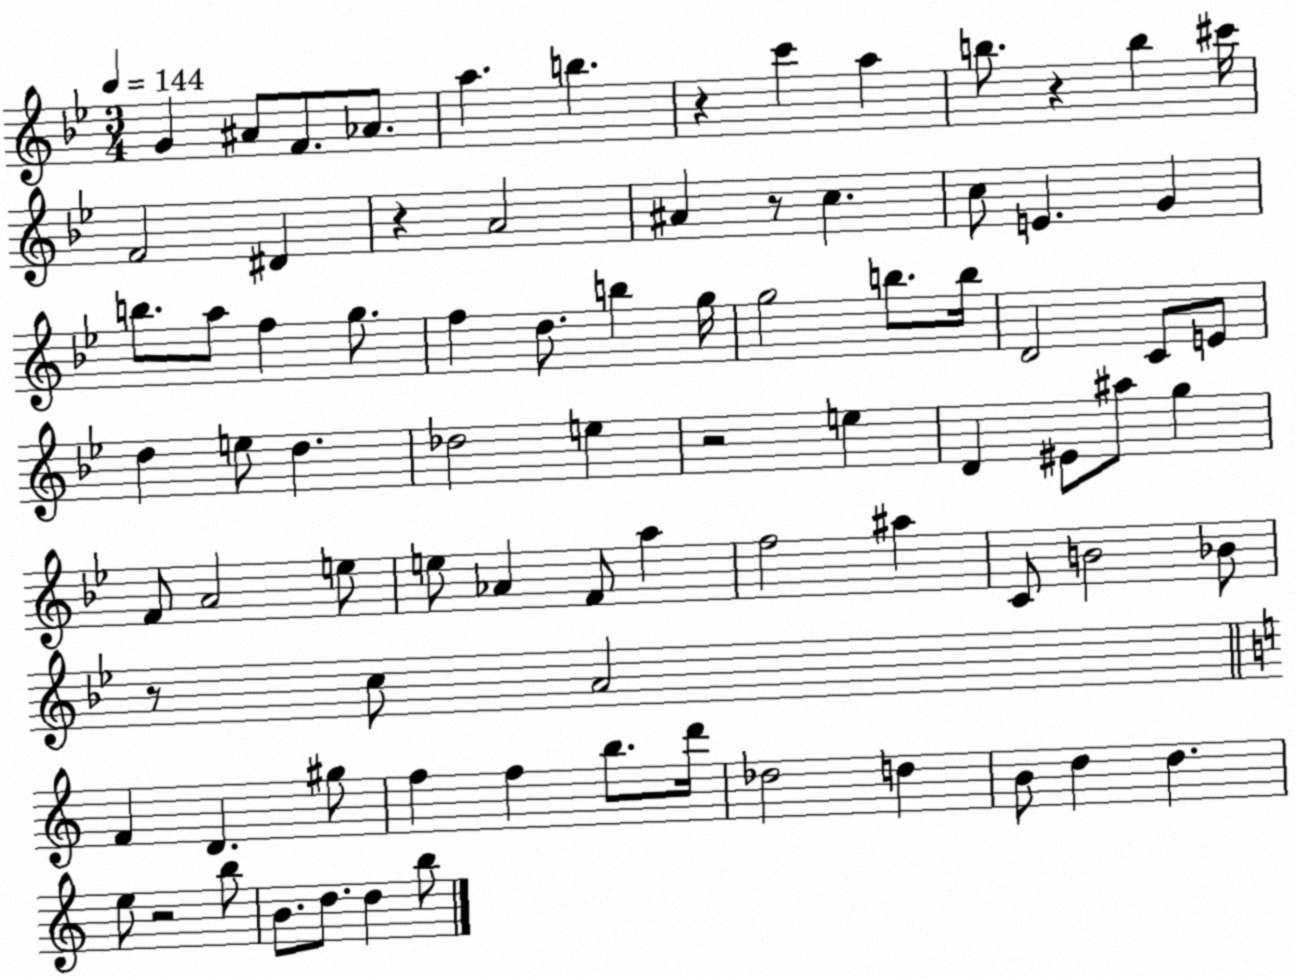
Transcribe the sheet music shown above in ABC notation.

X:1
T:
M:3/4
L:1/8
Q:1/4=144
K:Bb
G2 ^A F3/2 _A3/2 | a3 =b3 | z2 c'2 a2 | =b3/2 z2 =b2 ^c'/2 |
F4 ^D2 | z2 A4 | ^A2 z c3 | c =E3 G2 |
=b3/2 a f2 g3/2 | f2 d3/2 =b2 g/2 | g4 =b3/2 =b/2 | D4 C =E |
d2 =e d3 | _d4 =e2 | z4 =e2 | D2 ^E ^a g2 |
F A4 =e | =e _A2 F =a2 | f4 ^a2 | C =B4 _B |
z c A4 ||
K:C
F2 D3 ^g | f2 f2 b3/2 d'/2 | _d4 =d2 | B d2 d3 |
e z4 b | B3/2 d3/2 d2 b |]